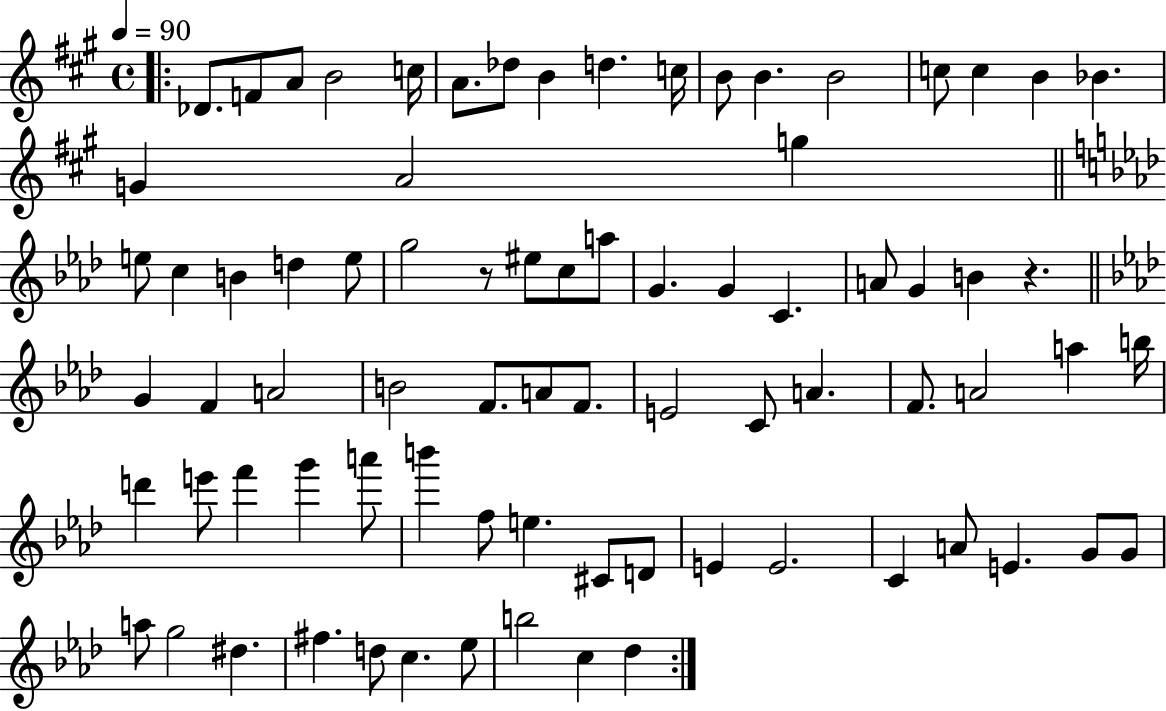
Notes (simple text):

Db4/e. F4/e A4/e B4/h C5/s A4/e. Db5/e B4/q D5/q. C5/s B4/e B4/q. B4/h C5/e C5/q B4/q Bb4/q. G4/q A4/h G5/q E5/e C5/q B4/q D5/q E5/e G5/h R/e E#5/e C5/e A5/e G4/q. G4/q C4/q. A4/e G4/q B4/q R/q. G4/q F4/q A4/h B4/h F4/e. A4/e F4/e. E4/h C4/e A4/q. F4/e. A4/h A5/q B5/s D6/q E6/e F6/q G6/q A6/e B6/q F5/e E5/q. C#4/e D4/e E4/q E4/h. C4/q A4/e E4/q. G4/e G4/e A5/e G5/h D#5/q. F#5/q. D5/e C5/q. Eb5/e B5/h C5/q Db5/q